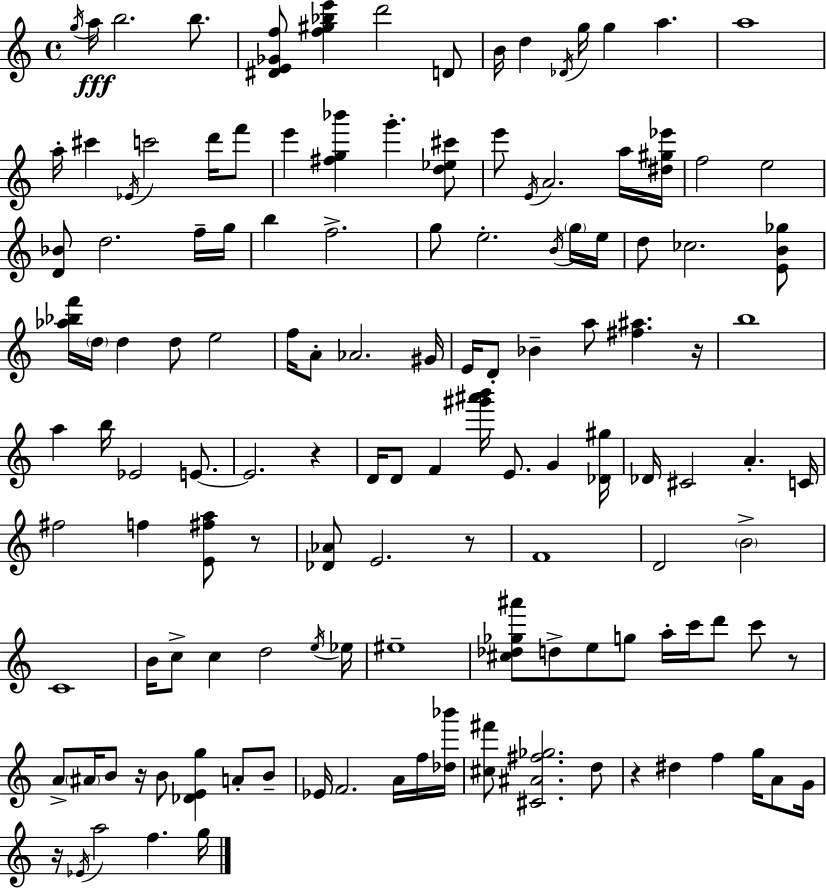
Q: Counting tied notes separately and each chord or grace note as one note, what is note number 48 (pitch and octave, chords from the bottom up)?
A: D5